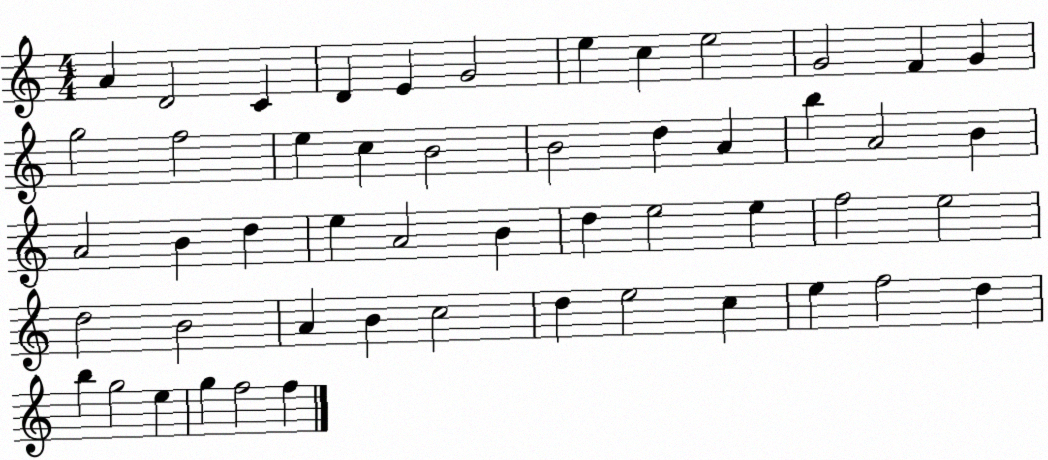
X:1
T:
M:4/4
L:1/8
K:C
A2 D4 C2 | D2 E2 G4 | e2 c2 e4 | G4 F2 G2 |
g4 f4 | e2 c2 B4 | B4 d2 A2 | b2 A4 B2 |
A4 B2 d2 | e2 A4 B2 | d2 e4 e2 | f4 e4 |
d4 B4 | A2 B2 c4 | d2 e4 c2 | e2 f4 d2 |
b2 g4 e2 | g2 f4 f2 |]